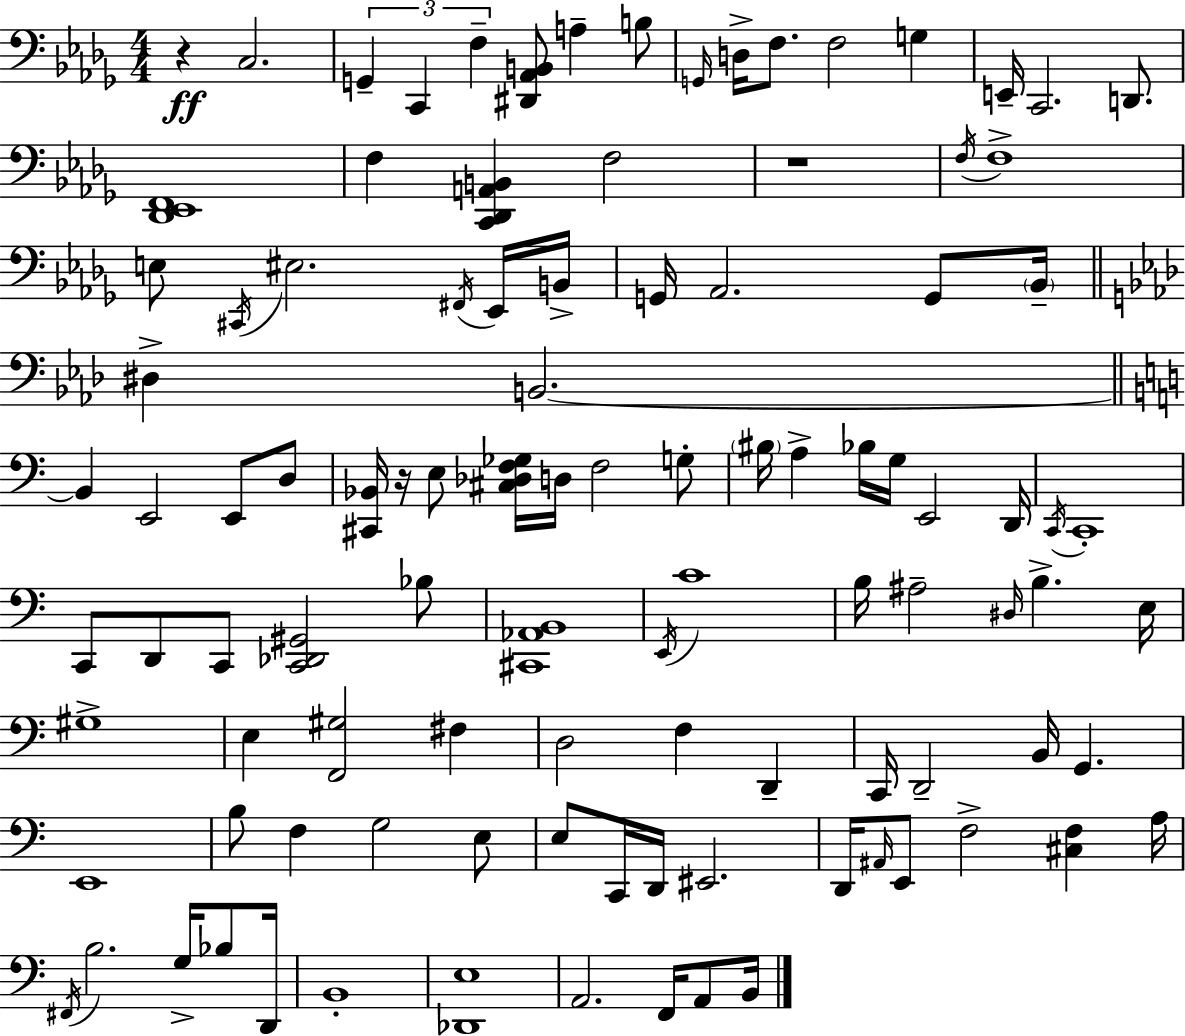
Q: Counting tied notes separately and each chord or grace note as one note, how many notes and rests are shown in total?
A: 104